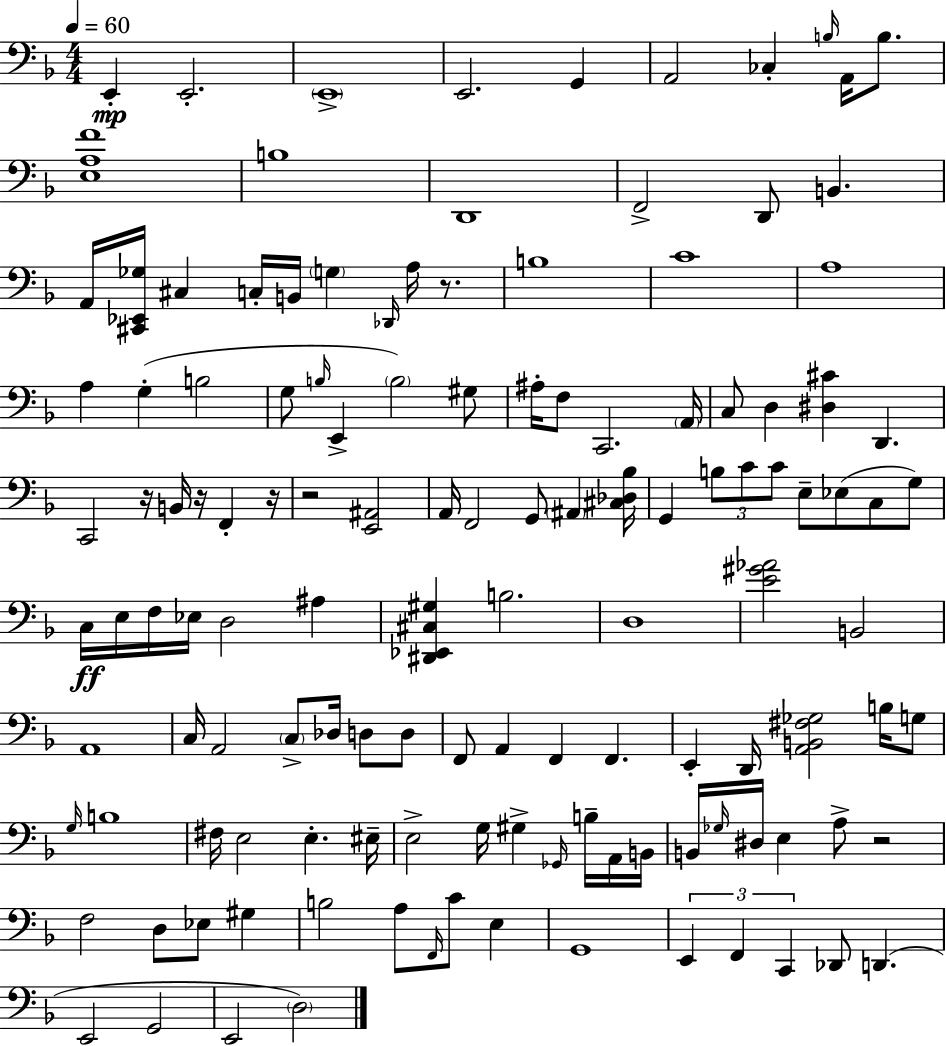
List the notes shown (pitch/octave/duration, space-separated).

E2/q E2/h. E2/w E2/h. G2/q A2/h Cb3/q {B3/s} A2/s B3/e. [E3,A3,F4]/w B3/w D2/w F2/h D2/e B2/q. A2/s [C#2,Eb2,Gb3]/s C#3/q C3/s B2/s G3/q {Db2/s} A3/s R/e. B3/w C4/w A3/w A3/q G3/q B3/h G3/e {B3/s} E2/q B3/h G#3/e A#3/s F3/e C2/h. A2/s C3/e D3/q [D#3,C#4]/q D2/q. C2/h R/s B2/s R/s F2/q R/s R/h [E2,A#2]/h A2/s F2/h G2/e A#2/q [C#3,Db3,Bb3]/s G2/q 3(B3/e C4/e C4/e) E3/e Eb3/e C3/e G3/e C3/s E3/s F3/s Eb3/s D3/h A#3/q [D#2,Eb2,C#3,G#3]/q B3/h. D3/w [E4,G#4,Ab4]/h B2/h A2/w C3/s A2/h C3/e Db3/s D3/e D3/e F2/e A2/q F2/q F2/q. E2/q D2/s [A2,B2,F#3,Gb3]/h B3/s G3/e {G3/s} B3/w F#3/s E3/h E3/q. E#3/s E3/h G3/s G#3/q {Gb2/s} B3/s A2/s B2/s B2/s {Gb3/s} D#3/s E3/q A3/e R/h F3/h D3/e Eb3/e G#3/q B3/h A3/e {F2/s} C4/e E3/q G2/w 3(E2/q F2/q C2/q) Db2/e D2/q. E2/h G2/h E2/h D3/h